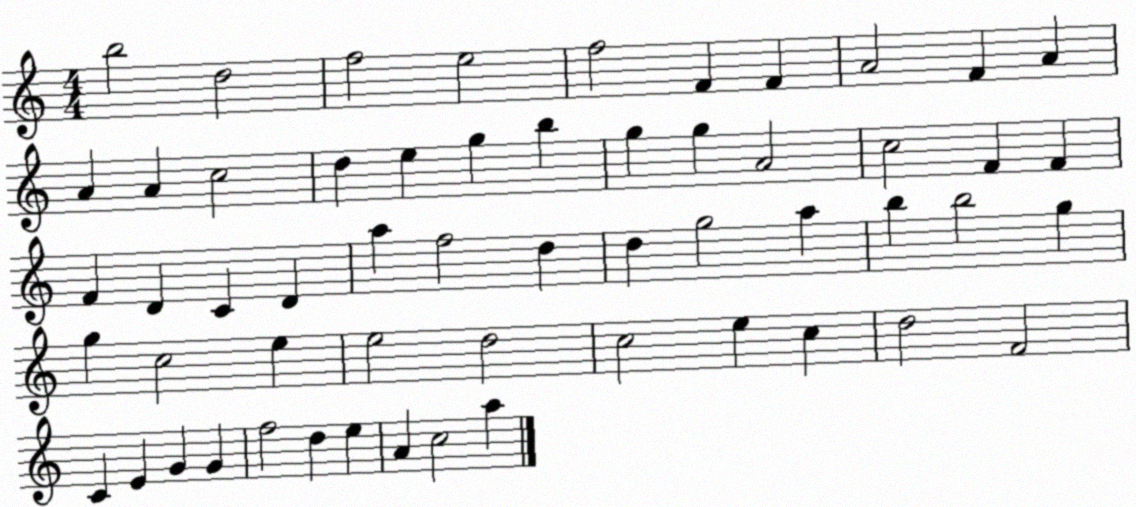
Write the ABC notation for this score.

X:1
T:
M:4/4
L:1/8
K:C
b4 d4 | f4 e4 | f4 F2 F2 | A4 F2 A2 |
A2 A2 c4 | d2 e2 g2 b2 | g2 g2 A4 | c4 F2 F2 |
F2 D2 C2 D2 | a2 f4 d2 | d2 g4 a2 | b2 b4 g2 |
g2 c4 e2 | e4 d4 | c4 e2 c2 | d4 F4 |
C2 E2 G2 G2 | f4 d2 e2 | A2 c4 a2 |]